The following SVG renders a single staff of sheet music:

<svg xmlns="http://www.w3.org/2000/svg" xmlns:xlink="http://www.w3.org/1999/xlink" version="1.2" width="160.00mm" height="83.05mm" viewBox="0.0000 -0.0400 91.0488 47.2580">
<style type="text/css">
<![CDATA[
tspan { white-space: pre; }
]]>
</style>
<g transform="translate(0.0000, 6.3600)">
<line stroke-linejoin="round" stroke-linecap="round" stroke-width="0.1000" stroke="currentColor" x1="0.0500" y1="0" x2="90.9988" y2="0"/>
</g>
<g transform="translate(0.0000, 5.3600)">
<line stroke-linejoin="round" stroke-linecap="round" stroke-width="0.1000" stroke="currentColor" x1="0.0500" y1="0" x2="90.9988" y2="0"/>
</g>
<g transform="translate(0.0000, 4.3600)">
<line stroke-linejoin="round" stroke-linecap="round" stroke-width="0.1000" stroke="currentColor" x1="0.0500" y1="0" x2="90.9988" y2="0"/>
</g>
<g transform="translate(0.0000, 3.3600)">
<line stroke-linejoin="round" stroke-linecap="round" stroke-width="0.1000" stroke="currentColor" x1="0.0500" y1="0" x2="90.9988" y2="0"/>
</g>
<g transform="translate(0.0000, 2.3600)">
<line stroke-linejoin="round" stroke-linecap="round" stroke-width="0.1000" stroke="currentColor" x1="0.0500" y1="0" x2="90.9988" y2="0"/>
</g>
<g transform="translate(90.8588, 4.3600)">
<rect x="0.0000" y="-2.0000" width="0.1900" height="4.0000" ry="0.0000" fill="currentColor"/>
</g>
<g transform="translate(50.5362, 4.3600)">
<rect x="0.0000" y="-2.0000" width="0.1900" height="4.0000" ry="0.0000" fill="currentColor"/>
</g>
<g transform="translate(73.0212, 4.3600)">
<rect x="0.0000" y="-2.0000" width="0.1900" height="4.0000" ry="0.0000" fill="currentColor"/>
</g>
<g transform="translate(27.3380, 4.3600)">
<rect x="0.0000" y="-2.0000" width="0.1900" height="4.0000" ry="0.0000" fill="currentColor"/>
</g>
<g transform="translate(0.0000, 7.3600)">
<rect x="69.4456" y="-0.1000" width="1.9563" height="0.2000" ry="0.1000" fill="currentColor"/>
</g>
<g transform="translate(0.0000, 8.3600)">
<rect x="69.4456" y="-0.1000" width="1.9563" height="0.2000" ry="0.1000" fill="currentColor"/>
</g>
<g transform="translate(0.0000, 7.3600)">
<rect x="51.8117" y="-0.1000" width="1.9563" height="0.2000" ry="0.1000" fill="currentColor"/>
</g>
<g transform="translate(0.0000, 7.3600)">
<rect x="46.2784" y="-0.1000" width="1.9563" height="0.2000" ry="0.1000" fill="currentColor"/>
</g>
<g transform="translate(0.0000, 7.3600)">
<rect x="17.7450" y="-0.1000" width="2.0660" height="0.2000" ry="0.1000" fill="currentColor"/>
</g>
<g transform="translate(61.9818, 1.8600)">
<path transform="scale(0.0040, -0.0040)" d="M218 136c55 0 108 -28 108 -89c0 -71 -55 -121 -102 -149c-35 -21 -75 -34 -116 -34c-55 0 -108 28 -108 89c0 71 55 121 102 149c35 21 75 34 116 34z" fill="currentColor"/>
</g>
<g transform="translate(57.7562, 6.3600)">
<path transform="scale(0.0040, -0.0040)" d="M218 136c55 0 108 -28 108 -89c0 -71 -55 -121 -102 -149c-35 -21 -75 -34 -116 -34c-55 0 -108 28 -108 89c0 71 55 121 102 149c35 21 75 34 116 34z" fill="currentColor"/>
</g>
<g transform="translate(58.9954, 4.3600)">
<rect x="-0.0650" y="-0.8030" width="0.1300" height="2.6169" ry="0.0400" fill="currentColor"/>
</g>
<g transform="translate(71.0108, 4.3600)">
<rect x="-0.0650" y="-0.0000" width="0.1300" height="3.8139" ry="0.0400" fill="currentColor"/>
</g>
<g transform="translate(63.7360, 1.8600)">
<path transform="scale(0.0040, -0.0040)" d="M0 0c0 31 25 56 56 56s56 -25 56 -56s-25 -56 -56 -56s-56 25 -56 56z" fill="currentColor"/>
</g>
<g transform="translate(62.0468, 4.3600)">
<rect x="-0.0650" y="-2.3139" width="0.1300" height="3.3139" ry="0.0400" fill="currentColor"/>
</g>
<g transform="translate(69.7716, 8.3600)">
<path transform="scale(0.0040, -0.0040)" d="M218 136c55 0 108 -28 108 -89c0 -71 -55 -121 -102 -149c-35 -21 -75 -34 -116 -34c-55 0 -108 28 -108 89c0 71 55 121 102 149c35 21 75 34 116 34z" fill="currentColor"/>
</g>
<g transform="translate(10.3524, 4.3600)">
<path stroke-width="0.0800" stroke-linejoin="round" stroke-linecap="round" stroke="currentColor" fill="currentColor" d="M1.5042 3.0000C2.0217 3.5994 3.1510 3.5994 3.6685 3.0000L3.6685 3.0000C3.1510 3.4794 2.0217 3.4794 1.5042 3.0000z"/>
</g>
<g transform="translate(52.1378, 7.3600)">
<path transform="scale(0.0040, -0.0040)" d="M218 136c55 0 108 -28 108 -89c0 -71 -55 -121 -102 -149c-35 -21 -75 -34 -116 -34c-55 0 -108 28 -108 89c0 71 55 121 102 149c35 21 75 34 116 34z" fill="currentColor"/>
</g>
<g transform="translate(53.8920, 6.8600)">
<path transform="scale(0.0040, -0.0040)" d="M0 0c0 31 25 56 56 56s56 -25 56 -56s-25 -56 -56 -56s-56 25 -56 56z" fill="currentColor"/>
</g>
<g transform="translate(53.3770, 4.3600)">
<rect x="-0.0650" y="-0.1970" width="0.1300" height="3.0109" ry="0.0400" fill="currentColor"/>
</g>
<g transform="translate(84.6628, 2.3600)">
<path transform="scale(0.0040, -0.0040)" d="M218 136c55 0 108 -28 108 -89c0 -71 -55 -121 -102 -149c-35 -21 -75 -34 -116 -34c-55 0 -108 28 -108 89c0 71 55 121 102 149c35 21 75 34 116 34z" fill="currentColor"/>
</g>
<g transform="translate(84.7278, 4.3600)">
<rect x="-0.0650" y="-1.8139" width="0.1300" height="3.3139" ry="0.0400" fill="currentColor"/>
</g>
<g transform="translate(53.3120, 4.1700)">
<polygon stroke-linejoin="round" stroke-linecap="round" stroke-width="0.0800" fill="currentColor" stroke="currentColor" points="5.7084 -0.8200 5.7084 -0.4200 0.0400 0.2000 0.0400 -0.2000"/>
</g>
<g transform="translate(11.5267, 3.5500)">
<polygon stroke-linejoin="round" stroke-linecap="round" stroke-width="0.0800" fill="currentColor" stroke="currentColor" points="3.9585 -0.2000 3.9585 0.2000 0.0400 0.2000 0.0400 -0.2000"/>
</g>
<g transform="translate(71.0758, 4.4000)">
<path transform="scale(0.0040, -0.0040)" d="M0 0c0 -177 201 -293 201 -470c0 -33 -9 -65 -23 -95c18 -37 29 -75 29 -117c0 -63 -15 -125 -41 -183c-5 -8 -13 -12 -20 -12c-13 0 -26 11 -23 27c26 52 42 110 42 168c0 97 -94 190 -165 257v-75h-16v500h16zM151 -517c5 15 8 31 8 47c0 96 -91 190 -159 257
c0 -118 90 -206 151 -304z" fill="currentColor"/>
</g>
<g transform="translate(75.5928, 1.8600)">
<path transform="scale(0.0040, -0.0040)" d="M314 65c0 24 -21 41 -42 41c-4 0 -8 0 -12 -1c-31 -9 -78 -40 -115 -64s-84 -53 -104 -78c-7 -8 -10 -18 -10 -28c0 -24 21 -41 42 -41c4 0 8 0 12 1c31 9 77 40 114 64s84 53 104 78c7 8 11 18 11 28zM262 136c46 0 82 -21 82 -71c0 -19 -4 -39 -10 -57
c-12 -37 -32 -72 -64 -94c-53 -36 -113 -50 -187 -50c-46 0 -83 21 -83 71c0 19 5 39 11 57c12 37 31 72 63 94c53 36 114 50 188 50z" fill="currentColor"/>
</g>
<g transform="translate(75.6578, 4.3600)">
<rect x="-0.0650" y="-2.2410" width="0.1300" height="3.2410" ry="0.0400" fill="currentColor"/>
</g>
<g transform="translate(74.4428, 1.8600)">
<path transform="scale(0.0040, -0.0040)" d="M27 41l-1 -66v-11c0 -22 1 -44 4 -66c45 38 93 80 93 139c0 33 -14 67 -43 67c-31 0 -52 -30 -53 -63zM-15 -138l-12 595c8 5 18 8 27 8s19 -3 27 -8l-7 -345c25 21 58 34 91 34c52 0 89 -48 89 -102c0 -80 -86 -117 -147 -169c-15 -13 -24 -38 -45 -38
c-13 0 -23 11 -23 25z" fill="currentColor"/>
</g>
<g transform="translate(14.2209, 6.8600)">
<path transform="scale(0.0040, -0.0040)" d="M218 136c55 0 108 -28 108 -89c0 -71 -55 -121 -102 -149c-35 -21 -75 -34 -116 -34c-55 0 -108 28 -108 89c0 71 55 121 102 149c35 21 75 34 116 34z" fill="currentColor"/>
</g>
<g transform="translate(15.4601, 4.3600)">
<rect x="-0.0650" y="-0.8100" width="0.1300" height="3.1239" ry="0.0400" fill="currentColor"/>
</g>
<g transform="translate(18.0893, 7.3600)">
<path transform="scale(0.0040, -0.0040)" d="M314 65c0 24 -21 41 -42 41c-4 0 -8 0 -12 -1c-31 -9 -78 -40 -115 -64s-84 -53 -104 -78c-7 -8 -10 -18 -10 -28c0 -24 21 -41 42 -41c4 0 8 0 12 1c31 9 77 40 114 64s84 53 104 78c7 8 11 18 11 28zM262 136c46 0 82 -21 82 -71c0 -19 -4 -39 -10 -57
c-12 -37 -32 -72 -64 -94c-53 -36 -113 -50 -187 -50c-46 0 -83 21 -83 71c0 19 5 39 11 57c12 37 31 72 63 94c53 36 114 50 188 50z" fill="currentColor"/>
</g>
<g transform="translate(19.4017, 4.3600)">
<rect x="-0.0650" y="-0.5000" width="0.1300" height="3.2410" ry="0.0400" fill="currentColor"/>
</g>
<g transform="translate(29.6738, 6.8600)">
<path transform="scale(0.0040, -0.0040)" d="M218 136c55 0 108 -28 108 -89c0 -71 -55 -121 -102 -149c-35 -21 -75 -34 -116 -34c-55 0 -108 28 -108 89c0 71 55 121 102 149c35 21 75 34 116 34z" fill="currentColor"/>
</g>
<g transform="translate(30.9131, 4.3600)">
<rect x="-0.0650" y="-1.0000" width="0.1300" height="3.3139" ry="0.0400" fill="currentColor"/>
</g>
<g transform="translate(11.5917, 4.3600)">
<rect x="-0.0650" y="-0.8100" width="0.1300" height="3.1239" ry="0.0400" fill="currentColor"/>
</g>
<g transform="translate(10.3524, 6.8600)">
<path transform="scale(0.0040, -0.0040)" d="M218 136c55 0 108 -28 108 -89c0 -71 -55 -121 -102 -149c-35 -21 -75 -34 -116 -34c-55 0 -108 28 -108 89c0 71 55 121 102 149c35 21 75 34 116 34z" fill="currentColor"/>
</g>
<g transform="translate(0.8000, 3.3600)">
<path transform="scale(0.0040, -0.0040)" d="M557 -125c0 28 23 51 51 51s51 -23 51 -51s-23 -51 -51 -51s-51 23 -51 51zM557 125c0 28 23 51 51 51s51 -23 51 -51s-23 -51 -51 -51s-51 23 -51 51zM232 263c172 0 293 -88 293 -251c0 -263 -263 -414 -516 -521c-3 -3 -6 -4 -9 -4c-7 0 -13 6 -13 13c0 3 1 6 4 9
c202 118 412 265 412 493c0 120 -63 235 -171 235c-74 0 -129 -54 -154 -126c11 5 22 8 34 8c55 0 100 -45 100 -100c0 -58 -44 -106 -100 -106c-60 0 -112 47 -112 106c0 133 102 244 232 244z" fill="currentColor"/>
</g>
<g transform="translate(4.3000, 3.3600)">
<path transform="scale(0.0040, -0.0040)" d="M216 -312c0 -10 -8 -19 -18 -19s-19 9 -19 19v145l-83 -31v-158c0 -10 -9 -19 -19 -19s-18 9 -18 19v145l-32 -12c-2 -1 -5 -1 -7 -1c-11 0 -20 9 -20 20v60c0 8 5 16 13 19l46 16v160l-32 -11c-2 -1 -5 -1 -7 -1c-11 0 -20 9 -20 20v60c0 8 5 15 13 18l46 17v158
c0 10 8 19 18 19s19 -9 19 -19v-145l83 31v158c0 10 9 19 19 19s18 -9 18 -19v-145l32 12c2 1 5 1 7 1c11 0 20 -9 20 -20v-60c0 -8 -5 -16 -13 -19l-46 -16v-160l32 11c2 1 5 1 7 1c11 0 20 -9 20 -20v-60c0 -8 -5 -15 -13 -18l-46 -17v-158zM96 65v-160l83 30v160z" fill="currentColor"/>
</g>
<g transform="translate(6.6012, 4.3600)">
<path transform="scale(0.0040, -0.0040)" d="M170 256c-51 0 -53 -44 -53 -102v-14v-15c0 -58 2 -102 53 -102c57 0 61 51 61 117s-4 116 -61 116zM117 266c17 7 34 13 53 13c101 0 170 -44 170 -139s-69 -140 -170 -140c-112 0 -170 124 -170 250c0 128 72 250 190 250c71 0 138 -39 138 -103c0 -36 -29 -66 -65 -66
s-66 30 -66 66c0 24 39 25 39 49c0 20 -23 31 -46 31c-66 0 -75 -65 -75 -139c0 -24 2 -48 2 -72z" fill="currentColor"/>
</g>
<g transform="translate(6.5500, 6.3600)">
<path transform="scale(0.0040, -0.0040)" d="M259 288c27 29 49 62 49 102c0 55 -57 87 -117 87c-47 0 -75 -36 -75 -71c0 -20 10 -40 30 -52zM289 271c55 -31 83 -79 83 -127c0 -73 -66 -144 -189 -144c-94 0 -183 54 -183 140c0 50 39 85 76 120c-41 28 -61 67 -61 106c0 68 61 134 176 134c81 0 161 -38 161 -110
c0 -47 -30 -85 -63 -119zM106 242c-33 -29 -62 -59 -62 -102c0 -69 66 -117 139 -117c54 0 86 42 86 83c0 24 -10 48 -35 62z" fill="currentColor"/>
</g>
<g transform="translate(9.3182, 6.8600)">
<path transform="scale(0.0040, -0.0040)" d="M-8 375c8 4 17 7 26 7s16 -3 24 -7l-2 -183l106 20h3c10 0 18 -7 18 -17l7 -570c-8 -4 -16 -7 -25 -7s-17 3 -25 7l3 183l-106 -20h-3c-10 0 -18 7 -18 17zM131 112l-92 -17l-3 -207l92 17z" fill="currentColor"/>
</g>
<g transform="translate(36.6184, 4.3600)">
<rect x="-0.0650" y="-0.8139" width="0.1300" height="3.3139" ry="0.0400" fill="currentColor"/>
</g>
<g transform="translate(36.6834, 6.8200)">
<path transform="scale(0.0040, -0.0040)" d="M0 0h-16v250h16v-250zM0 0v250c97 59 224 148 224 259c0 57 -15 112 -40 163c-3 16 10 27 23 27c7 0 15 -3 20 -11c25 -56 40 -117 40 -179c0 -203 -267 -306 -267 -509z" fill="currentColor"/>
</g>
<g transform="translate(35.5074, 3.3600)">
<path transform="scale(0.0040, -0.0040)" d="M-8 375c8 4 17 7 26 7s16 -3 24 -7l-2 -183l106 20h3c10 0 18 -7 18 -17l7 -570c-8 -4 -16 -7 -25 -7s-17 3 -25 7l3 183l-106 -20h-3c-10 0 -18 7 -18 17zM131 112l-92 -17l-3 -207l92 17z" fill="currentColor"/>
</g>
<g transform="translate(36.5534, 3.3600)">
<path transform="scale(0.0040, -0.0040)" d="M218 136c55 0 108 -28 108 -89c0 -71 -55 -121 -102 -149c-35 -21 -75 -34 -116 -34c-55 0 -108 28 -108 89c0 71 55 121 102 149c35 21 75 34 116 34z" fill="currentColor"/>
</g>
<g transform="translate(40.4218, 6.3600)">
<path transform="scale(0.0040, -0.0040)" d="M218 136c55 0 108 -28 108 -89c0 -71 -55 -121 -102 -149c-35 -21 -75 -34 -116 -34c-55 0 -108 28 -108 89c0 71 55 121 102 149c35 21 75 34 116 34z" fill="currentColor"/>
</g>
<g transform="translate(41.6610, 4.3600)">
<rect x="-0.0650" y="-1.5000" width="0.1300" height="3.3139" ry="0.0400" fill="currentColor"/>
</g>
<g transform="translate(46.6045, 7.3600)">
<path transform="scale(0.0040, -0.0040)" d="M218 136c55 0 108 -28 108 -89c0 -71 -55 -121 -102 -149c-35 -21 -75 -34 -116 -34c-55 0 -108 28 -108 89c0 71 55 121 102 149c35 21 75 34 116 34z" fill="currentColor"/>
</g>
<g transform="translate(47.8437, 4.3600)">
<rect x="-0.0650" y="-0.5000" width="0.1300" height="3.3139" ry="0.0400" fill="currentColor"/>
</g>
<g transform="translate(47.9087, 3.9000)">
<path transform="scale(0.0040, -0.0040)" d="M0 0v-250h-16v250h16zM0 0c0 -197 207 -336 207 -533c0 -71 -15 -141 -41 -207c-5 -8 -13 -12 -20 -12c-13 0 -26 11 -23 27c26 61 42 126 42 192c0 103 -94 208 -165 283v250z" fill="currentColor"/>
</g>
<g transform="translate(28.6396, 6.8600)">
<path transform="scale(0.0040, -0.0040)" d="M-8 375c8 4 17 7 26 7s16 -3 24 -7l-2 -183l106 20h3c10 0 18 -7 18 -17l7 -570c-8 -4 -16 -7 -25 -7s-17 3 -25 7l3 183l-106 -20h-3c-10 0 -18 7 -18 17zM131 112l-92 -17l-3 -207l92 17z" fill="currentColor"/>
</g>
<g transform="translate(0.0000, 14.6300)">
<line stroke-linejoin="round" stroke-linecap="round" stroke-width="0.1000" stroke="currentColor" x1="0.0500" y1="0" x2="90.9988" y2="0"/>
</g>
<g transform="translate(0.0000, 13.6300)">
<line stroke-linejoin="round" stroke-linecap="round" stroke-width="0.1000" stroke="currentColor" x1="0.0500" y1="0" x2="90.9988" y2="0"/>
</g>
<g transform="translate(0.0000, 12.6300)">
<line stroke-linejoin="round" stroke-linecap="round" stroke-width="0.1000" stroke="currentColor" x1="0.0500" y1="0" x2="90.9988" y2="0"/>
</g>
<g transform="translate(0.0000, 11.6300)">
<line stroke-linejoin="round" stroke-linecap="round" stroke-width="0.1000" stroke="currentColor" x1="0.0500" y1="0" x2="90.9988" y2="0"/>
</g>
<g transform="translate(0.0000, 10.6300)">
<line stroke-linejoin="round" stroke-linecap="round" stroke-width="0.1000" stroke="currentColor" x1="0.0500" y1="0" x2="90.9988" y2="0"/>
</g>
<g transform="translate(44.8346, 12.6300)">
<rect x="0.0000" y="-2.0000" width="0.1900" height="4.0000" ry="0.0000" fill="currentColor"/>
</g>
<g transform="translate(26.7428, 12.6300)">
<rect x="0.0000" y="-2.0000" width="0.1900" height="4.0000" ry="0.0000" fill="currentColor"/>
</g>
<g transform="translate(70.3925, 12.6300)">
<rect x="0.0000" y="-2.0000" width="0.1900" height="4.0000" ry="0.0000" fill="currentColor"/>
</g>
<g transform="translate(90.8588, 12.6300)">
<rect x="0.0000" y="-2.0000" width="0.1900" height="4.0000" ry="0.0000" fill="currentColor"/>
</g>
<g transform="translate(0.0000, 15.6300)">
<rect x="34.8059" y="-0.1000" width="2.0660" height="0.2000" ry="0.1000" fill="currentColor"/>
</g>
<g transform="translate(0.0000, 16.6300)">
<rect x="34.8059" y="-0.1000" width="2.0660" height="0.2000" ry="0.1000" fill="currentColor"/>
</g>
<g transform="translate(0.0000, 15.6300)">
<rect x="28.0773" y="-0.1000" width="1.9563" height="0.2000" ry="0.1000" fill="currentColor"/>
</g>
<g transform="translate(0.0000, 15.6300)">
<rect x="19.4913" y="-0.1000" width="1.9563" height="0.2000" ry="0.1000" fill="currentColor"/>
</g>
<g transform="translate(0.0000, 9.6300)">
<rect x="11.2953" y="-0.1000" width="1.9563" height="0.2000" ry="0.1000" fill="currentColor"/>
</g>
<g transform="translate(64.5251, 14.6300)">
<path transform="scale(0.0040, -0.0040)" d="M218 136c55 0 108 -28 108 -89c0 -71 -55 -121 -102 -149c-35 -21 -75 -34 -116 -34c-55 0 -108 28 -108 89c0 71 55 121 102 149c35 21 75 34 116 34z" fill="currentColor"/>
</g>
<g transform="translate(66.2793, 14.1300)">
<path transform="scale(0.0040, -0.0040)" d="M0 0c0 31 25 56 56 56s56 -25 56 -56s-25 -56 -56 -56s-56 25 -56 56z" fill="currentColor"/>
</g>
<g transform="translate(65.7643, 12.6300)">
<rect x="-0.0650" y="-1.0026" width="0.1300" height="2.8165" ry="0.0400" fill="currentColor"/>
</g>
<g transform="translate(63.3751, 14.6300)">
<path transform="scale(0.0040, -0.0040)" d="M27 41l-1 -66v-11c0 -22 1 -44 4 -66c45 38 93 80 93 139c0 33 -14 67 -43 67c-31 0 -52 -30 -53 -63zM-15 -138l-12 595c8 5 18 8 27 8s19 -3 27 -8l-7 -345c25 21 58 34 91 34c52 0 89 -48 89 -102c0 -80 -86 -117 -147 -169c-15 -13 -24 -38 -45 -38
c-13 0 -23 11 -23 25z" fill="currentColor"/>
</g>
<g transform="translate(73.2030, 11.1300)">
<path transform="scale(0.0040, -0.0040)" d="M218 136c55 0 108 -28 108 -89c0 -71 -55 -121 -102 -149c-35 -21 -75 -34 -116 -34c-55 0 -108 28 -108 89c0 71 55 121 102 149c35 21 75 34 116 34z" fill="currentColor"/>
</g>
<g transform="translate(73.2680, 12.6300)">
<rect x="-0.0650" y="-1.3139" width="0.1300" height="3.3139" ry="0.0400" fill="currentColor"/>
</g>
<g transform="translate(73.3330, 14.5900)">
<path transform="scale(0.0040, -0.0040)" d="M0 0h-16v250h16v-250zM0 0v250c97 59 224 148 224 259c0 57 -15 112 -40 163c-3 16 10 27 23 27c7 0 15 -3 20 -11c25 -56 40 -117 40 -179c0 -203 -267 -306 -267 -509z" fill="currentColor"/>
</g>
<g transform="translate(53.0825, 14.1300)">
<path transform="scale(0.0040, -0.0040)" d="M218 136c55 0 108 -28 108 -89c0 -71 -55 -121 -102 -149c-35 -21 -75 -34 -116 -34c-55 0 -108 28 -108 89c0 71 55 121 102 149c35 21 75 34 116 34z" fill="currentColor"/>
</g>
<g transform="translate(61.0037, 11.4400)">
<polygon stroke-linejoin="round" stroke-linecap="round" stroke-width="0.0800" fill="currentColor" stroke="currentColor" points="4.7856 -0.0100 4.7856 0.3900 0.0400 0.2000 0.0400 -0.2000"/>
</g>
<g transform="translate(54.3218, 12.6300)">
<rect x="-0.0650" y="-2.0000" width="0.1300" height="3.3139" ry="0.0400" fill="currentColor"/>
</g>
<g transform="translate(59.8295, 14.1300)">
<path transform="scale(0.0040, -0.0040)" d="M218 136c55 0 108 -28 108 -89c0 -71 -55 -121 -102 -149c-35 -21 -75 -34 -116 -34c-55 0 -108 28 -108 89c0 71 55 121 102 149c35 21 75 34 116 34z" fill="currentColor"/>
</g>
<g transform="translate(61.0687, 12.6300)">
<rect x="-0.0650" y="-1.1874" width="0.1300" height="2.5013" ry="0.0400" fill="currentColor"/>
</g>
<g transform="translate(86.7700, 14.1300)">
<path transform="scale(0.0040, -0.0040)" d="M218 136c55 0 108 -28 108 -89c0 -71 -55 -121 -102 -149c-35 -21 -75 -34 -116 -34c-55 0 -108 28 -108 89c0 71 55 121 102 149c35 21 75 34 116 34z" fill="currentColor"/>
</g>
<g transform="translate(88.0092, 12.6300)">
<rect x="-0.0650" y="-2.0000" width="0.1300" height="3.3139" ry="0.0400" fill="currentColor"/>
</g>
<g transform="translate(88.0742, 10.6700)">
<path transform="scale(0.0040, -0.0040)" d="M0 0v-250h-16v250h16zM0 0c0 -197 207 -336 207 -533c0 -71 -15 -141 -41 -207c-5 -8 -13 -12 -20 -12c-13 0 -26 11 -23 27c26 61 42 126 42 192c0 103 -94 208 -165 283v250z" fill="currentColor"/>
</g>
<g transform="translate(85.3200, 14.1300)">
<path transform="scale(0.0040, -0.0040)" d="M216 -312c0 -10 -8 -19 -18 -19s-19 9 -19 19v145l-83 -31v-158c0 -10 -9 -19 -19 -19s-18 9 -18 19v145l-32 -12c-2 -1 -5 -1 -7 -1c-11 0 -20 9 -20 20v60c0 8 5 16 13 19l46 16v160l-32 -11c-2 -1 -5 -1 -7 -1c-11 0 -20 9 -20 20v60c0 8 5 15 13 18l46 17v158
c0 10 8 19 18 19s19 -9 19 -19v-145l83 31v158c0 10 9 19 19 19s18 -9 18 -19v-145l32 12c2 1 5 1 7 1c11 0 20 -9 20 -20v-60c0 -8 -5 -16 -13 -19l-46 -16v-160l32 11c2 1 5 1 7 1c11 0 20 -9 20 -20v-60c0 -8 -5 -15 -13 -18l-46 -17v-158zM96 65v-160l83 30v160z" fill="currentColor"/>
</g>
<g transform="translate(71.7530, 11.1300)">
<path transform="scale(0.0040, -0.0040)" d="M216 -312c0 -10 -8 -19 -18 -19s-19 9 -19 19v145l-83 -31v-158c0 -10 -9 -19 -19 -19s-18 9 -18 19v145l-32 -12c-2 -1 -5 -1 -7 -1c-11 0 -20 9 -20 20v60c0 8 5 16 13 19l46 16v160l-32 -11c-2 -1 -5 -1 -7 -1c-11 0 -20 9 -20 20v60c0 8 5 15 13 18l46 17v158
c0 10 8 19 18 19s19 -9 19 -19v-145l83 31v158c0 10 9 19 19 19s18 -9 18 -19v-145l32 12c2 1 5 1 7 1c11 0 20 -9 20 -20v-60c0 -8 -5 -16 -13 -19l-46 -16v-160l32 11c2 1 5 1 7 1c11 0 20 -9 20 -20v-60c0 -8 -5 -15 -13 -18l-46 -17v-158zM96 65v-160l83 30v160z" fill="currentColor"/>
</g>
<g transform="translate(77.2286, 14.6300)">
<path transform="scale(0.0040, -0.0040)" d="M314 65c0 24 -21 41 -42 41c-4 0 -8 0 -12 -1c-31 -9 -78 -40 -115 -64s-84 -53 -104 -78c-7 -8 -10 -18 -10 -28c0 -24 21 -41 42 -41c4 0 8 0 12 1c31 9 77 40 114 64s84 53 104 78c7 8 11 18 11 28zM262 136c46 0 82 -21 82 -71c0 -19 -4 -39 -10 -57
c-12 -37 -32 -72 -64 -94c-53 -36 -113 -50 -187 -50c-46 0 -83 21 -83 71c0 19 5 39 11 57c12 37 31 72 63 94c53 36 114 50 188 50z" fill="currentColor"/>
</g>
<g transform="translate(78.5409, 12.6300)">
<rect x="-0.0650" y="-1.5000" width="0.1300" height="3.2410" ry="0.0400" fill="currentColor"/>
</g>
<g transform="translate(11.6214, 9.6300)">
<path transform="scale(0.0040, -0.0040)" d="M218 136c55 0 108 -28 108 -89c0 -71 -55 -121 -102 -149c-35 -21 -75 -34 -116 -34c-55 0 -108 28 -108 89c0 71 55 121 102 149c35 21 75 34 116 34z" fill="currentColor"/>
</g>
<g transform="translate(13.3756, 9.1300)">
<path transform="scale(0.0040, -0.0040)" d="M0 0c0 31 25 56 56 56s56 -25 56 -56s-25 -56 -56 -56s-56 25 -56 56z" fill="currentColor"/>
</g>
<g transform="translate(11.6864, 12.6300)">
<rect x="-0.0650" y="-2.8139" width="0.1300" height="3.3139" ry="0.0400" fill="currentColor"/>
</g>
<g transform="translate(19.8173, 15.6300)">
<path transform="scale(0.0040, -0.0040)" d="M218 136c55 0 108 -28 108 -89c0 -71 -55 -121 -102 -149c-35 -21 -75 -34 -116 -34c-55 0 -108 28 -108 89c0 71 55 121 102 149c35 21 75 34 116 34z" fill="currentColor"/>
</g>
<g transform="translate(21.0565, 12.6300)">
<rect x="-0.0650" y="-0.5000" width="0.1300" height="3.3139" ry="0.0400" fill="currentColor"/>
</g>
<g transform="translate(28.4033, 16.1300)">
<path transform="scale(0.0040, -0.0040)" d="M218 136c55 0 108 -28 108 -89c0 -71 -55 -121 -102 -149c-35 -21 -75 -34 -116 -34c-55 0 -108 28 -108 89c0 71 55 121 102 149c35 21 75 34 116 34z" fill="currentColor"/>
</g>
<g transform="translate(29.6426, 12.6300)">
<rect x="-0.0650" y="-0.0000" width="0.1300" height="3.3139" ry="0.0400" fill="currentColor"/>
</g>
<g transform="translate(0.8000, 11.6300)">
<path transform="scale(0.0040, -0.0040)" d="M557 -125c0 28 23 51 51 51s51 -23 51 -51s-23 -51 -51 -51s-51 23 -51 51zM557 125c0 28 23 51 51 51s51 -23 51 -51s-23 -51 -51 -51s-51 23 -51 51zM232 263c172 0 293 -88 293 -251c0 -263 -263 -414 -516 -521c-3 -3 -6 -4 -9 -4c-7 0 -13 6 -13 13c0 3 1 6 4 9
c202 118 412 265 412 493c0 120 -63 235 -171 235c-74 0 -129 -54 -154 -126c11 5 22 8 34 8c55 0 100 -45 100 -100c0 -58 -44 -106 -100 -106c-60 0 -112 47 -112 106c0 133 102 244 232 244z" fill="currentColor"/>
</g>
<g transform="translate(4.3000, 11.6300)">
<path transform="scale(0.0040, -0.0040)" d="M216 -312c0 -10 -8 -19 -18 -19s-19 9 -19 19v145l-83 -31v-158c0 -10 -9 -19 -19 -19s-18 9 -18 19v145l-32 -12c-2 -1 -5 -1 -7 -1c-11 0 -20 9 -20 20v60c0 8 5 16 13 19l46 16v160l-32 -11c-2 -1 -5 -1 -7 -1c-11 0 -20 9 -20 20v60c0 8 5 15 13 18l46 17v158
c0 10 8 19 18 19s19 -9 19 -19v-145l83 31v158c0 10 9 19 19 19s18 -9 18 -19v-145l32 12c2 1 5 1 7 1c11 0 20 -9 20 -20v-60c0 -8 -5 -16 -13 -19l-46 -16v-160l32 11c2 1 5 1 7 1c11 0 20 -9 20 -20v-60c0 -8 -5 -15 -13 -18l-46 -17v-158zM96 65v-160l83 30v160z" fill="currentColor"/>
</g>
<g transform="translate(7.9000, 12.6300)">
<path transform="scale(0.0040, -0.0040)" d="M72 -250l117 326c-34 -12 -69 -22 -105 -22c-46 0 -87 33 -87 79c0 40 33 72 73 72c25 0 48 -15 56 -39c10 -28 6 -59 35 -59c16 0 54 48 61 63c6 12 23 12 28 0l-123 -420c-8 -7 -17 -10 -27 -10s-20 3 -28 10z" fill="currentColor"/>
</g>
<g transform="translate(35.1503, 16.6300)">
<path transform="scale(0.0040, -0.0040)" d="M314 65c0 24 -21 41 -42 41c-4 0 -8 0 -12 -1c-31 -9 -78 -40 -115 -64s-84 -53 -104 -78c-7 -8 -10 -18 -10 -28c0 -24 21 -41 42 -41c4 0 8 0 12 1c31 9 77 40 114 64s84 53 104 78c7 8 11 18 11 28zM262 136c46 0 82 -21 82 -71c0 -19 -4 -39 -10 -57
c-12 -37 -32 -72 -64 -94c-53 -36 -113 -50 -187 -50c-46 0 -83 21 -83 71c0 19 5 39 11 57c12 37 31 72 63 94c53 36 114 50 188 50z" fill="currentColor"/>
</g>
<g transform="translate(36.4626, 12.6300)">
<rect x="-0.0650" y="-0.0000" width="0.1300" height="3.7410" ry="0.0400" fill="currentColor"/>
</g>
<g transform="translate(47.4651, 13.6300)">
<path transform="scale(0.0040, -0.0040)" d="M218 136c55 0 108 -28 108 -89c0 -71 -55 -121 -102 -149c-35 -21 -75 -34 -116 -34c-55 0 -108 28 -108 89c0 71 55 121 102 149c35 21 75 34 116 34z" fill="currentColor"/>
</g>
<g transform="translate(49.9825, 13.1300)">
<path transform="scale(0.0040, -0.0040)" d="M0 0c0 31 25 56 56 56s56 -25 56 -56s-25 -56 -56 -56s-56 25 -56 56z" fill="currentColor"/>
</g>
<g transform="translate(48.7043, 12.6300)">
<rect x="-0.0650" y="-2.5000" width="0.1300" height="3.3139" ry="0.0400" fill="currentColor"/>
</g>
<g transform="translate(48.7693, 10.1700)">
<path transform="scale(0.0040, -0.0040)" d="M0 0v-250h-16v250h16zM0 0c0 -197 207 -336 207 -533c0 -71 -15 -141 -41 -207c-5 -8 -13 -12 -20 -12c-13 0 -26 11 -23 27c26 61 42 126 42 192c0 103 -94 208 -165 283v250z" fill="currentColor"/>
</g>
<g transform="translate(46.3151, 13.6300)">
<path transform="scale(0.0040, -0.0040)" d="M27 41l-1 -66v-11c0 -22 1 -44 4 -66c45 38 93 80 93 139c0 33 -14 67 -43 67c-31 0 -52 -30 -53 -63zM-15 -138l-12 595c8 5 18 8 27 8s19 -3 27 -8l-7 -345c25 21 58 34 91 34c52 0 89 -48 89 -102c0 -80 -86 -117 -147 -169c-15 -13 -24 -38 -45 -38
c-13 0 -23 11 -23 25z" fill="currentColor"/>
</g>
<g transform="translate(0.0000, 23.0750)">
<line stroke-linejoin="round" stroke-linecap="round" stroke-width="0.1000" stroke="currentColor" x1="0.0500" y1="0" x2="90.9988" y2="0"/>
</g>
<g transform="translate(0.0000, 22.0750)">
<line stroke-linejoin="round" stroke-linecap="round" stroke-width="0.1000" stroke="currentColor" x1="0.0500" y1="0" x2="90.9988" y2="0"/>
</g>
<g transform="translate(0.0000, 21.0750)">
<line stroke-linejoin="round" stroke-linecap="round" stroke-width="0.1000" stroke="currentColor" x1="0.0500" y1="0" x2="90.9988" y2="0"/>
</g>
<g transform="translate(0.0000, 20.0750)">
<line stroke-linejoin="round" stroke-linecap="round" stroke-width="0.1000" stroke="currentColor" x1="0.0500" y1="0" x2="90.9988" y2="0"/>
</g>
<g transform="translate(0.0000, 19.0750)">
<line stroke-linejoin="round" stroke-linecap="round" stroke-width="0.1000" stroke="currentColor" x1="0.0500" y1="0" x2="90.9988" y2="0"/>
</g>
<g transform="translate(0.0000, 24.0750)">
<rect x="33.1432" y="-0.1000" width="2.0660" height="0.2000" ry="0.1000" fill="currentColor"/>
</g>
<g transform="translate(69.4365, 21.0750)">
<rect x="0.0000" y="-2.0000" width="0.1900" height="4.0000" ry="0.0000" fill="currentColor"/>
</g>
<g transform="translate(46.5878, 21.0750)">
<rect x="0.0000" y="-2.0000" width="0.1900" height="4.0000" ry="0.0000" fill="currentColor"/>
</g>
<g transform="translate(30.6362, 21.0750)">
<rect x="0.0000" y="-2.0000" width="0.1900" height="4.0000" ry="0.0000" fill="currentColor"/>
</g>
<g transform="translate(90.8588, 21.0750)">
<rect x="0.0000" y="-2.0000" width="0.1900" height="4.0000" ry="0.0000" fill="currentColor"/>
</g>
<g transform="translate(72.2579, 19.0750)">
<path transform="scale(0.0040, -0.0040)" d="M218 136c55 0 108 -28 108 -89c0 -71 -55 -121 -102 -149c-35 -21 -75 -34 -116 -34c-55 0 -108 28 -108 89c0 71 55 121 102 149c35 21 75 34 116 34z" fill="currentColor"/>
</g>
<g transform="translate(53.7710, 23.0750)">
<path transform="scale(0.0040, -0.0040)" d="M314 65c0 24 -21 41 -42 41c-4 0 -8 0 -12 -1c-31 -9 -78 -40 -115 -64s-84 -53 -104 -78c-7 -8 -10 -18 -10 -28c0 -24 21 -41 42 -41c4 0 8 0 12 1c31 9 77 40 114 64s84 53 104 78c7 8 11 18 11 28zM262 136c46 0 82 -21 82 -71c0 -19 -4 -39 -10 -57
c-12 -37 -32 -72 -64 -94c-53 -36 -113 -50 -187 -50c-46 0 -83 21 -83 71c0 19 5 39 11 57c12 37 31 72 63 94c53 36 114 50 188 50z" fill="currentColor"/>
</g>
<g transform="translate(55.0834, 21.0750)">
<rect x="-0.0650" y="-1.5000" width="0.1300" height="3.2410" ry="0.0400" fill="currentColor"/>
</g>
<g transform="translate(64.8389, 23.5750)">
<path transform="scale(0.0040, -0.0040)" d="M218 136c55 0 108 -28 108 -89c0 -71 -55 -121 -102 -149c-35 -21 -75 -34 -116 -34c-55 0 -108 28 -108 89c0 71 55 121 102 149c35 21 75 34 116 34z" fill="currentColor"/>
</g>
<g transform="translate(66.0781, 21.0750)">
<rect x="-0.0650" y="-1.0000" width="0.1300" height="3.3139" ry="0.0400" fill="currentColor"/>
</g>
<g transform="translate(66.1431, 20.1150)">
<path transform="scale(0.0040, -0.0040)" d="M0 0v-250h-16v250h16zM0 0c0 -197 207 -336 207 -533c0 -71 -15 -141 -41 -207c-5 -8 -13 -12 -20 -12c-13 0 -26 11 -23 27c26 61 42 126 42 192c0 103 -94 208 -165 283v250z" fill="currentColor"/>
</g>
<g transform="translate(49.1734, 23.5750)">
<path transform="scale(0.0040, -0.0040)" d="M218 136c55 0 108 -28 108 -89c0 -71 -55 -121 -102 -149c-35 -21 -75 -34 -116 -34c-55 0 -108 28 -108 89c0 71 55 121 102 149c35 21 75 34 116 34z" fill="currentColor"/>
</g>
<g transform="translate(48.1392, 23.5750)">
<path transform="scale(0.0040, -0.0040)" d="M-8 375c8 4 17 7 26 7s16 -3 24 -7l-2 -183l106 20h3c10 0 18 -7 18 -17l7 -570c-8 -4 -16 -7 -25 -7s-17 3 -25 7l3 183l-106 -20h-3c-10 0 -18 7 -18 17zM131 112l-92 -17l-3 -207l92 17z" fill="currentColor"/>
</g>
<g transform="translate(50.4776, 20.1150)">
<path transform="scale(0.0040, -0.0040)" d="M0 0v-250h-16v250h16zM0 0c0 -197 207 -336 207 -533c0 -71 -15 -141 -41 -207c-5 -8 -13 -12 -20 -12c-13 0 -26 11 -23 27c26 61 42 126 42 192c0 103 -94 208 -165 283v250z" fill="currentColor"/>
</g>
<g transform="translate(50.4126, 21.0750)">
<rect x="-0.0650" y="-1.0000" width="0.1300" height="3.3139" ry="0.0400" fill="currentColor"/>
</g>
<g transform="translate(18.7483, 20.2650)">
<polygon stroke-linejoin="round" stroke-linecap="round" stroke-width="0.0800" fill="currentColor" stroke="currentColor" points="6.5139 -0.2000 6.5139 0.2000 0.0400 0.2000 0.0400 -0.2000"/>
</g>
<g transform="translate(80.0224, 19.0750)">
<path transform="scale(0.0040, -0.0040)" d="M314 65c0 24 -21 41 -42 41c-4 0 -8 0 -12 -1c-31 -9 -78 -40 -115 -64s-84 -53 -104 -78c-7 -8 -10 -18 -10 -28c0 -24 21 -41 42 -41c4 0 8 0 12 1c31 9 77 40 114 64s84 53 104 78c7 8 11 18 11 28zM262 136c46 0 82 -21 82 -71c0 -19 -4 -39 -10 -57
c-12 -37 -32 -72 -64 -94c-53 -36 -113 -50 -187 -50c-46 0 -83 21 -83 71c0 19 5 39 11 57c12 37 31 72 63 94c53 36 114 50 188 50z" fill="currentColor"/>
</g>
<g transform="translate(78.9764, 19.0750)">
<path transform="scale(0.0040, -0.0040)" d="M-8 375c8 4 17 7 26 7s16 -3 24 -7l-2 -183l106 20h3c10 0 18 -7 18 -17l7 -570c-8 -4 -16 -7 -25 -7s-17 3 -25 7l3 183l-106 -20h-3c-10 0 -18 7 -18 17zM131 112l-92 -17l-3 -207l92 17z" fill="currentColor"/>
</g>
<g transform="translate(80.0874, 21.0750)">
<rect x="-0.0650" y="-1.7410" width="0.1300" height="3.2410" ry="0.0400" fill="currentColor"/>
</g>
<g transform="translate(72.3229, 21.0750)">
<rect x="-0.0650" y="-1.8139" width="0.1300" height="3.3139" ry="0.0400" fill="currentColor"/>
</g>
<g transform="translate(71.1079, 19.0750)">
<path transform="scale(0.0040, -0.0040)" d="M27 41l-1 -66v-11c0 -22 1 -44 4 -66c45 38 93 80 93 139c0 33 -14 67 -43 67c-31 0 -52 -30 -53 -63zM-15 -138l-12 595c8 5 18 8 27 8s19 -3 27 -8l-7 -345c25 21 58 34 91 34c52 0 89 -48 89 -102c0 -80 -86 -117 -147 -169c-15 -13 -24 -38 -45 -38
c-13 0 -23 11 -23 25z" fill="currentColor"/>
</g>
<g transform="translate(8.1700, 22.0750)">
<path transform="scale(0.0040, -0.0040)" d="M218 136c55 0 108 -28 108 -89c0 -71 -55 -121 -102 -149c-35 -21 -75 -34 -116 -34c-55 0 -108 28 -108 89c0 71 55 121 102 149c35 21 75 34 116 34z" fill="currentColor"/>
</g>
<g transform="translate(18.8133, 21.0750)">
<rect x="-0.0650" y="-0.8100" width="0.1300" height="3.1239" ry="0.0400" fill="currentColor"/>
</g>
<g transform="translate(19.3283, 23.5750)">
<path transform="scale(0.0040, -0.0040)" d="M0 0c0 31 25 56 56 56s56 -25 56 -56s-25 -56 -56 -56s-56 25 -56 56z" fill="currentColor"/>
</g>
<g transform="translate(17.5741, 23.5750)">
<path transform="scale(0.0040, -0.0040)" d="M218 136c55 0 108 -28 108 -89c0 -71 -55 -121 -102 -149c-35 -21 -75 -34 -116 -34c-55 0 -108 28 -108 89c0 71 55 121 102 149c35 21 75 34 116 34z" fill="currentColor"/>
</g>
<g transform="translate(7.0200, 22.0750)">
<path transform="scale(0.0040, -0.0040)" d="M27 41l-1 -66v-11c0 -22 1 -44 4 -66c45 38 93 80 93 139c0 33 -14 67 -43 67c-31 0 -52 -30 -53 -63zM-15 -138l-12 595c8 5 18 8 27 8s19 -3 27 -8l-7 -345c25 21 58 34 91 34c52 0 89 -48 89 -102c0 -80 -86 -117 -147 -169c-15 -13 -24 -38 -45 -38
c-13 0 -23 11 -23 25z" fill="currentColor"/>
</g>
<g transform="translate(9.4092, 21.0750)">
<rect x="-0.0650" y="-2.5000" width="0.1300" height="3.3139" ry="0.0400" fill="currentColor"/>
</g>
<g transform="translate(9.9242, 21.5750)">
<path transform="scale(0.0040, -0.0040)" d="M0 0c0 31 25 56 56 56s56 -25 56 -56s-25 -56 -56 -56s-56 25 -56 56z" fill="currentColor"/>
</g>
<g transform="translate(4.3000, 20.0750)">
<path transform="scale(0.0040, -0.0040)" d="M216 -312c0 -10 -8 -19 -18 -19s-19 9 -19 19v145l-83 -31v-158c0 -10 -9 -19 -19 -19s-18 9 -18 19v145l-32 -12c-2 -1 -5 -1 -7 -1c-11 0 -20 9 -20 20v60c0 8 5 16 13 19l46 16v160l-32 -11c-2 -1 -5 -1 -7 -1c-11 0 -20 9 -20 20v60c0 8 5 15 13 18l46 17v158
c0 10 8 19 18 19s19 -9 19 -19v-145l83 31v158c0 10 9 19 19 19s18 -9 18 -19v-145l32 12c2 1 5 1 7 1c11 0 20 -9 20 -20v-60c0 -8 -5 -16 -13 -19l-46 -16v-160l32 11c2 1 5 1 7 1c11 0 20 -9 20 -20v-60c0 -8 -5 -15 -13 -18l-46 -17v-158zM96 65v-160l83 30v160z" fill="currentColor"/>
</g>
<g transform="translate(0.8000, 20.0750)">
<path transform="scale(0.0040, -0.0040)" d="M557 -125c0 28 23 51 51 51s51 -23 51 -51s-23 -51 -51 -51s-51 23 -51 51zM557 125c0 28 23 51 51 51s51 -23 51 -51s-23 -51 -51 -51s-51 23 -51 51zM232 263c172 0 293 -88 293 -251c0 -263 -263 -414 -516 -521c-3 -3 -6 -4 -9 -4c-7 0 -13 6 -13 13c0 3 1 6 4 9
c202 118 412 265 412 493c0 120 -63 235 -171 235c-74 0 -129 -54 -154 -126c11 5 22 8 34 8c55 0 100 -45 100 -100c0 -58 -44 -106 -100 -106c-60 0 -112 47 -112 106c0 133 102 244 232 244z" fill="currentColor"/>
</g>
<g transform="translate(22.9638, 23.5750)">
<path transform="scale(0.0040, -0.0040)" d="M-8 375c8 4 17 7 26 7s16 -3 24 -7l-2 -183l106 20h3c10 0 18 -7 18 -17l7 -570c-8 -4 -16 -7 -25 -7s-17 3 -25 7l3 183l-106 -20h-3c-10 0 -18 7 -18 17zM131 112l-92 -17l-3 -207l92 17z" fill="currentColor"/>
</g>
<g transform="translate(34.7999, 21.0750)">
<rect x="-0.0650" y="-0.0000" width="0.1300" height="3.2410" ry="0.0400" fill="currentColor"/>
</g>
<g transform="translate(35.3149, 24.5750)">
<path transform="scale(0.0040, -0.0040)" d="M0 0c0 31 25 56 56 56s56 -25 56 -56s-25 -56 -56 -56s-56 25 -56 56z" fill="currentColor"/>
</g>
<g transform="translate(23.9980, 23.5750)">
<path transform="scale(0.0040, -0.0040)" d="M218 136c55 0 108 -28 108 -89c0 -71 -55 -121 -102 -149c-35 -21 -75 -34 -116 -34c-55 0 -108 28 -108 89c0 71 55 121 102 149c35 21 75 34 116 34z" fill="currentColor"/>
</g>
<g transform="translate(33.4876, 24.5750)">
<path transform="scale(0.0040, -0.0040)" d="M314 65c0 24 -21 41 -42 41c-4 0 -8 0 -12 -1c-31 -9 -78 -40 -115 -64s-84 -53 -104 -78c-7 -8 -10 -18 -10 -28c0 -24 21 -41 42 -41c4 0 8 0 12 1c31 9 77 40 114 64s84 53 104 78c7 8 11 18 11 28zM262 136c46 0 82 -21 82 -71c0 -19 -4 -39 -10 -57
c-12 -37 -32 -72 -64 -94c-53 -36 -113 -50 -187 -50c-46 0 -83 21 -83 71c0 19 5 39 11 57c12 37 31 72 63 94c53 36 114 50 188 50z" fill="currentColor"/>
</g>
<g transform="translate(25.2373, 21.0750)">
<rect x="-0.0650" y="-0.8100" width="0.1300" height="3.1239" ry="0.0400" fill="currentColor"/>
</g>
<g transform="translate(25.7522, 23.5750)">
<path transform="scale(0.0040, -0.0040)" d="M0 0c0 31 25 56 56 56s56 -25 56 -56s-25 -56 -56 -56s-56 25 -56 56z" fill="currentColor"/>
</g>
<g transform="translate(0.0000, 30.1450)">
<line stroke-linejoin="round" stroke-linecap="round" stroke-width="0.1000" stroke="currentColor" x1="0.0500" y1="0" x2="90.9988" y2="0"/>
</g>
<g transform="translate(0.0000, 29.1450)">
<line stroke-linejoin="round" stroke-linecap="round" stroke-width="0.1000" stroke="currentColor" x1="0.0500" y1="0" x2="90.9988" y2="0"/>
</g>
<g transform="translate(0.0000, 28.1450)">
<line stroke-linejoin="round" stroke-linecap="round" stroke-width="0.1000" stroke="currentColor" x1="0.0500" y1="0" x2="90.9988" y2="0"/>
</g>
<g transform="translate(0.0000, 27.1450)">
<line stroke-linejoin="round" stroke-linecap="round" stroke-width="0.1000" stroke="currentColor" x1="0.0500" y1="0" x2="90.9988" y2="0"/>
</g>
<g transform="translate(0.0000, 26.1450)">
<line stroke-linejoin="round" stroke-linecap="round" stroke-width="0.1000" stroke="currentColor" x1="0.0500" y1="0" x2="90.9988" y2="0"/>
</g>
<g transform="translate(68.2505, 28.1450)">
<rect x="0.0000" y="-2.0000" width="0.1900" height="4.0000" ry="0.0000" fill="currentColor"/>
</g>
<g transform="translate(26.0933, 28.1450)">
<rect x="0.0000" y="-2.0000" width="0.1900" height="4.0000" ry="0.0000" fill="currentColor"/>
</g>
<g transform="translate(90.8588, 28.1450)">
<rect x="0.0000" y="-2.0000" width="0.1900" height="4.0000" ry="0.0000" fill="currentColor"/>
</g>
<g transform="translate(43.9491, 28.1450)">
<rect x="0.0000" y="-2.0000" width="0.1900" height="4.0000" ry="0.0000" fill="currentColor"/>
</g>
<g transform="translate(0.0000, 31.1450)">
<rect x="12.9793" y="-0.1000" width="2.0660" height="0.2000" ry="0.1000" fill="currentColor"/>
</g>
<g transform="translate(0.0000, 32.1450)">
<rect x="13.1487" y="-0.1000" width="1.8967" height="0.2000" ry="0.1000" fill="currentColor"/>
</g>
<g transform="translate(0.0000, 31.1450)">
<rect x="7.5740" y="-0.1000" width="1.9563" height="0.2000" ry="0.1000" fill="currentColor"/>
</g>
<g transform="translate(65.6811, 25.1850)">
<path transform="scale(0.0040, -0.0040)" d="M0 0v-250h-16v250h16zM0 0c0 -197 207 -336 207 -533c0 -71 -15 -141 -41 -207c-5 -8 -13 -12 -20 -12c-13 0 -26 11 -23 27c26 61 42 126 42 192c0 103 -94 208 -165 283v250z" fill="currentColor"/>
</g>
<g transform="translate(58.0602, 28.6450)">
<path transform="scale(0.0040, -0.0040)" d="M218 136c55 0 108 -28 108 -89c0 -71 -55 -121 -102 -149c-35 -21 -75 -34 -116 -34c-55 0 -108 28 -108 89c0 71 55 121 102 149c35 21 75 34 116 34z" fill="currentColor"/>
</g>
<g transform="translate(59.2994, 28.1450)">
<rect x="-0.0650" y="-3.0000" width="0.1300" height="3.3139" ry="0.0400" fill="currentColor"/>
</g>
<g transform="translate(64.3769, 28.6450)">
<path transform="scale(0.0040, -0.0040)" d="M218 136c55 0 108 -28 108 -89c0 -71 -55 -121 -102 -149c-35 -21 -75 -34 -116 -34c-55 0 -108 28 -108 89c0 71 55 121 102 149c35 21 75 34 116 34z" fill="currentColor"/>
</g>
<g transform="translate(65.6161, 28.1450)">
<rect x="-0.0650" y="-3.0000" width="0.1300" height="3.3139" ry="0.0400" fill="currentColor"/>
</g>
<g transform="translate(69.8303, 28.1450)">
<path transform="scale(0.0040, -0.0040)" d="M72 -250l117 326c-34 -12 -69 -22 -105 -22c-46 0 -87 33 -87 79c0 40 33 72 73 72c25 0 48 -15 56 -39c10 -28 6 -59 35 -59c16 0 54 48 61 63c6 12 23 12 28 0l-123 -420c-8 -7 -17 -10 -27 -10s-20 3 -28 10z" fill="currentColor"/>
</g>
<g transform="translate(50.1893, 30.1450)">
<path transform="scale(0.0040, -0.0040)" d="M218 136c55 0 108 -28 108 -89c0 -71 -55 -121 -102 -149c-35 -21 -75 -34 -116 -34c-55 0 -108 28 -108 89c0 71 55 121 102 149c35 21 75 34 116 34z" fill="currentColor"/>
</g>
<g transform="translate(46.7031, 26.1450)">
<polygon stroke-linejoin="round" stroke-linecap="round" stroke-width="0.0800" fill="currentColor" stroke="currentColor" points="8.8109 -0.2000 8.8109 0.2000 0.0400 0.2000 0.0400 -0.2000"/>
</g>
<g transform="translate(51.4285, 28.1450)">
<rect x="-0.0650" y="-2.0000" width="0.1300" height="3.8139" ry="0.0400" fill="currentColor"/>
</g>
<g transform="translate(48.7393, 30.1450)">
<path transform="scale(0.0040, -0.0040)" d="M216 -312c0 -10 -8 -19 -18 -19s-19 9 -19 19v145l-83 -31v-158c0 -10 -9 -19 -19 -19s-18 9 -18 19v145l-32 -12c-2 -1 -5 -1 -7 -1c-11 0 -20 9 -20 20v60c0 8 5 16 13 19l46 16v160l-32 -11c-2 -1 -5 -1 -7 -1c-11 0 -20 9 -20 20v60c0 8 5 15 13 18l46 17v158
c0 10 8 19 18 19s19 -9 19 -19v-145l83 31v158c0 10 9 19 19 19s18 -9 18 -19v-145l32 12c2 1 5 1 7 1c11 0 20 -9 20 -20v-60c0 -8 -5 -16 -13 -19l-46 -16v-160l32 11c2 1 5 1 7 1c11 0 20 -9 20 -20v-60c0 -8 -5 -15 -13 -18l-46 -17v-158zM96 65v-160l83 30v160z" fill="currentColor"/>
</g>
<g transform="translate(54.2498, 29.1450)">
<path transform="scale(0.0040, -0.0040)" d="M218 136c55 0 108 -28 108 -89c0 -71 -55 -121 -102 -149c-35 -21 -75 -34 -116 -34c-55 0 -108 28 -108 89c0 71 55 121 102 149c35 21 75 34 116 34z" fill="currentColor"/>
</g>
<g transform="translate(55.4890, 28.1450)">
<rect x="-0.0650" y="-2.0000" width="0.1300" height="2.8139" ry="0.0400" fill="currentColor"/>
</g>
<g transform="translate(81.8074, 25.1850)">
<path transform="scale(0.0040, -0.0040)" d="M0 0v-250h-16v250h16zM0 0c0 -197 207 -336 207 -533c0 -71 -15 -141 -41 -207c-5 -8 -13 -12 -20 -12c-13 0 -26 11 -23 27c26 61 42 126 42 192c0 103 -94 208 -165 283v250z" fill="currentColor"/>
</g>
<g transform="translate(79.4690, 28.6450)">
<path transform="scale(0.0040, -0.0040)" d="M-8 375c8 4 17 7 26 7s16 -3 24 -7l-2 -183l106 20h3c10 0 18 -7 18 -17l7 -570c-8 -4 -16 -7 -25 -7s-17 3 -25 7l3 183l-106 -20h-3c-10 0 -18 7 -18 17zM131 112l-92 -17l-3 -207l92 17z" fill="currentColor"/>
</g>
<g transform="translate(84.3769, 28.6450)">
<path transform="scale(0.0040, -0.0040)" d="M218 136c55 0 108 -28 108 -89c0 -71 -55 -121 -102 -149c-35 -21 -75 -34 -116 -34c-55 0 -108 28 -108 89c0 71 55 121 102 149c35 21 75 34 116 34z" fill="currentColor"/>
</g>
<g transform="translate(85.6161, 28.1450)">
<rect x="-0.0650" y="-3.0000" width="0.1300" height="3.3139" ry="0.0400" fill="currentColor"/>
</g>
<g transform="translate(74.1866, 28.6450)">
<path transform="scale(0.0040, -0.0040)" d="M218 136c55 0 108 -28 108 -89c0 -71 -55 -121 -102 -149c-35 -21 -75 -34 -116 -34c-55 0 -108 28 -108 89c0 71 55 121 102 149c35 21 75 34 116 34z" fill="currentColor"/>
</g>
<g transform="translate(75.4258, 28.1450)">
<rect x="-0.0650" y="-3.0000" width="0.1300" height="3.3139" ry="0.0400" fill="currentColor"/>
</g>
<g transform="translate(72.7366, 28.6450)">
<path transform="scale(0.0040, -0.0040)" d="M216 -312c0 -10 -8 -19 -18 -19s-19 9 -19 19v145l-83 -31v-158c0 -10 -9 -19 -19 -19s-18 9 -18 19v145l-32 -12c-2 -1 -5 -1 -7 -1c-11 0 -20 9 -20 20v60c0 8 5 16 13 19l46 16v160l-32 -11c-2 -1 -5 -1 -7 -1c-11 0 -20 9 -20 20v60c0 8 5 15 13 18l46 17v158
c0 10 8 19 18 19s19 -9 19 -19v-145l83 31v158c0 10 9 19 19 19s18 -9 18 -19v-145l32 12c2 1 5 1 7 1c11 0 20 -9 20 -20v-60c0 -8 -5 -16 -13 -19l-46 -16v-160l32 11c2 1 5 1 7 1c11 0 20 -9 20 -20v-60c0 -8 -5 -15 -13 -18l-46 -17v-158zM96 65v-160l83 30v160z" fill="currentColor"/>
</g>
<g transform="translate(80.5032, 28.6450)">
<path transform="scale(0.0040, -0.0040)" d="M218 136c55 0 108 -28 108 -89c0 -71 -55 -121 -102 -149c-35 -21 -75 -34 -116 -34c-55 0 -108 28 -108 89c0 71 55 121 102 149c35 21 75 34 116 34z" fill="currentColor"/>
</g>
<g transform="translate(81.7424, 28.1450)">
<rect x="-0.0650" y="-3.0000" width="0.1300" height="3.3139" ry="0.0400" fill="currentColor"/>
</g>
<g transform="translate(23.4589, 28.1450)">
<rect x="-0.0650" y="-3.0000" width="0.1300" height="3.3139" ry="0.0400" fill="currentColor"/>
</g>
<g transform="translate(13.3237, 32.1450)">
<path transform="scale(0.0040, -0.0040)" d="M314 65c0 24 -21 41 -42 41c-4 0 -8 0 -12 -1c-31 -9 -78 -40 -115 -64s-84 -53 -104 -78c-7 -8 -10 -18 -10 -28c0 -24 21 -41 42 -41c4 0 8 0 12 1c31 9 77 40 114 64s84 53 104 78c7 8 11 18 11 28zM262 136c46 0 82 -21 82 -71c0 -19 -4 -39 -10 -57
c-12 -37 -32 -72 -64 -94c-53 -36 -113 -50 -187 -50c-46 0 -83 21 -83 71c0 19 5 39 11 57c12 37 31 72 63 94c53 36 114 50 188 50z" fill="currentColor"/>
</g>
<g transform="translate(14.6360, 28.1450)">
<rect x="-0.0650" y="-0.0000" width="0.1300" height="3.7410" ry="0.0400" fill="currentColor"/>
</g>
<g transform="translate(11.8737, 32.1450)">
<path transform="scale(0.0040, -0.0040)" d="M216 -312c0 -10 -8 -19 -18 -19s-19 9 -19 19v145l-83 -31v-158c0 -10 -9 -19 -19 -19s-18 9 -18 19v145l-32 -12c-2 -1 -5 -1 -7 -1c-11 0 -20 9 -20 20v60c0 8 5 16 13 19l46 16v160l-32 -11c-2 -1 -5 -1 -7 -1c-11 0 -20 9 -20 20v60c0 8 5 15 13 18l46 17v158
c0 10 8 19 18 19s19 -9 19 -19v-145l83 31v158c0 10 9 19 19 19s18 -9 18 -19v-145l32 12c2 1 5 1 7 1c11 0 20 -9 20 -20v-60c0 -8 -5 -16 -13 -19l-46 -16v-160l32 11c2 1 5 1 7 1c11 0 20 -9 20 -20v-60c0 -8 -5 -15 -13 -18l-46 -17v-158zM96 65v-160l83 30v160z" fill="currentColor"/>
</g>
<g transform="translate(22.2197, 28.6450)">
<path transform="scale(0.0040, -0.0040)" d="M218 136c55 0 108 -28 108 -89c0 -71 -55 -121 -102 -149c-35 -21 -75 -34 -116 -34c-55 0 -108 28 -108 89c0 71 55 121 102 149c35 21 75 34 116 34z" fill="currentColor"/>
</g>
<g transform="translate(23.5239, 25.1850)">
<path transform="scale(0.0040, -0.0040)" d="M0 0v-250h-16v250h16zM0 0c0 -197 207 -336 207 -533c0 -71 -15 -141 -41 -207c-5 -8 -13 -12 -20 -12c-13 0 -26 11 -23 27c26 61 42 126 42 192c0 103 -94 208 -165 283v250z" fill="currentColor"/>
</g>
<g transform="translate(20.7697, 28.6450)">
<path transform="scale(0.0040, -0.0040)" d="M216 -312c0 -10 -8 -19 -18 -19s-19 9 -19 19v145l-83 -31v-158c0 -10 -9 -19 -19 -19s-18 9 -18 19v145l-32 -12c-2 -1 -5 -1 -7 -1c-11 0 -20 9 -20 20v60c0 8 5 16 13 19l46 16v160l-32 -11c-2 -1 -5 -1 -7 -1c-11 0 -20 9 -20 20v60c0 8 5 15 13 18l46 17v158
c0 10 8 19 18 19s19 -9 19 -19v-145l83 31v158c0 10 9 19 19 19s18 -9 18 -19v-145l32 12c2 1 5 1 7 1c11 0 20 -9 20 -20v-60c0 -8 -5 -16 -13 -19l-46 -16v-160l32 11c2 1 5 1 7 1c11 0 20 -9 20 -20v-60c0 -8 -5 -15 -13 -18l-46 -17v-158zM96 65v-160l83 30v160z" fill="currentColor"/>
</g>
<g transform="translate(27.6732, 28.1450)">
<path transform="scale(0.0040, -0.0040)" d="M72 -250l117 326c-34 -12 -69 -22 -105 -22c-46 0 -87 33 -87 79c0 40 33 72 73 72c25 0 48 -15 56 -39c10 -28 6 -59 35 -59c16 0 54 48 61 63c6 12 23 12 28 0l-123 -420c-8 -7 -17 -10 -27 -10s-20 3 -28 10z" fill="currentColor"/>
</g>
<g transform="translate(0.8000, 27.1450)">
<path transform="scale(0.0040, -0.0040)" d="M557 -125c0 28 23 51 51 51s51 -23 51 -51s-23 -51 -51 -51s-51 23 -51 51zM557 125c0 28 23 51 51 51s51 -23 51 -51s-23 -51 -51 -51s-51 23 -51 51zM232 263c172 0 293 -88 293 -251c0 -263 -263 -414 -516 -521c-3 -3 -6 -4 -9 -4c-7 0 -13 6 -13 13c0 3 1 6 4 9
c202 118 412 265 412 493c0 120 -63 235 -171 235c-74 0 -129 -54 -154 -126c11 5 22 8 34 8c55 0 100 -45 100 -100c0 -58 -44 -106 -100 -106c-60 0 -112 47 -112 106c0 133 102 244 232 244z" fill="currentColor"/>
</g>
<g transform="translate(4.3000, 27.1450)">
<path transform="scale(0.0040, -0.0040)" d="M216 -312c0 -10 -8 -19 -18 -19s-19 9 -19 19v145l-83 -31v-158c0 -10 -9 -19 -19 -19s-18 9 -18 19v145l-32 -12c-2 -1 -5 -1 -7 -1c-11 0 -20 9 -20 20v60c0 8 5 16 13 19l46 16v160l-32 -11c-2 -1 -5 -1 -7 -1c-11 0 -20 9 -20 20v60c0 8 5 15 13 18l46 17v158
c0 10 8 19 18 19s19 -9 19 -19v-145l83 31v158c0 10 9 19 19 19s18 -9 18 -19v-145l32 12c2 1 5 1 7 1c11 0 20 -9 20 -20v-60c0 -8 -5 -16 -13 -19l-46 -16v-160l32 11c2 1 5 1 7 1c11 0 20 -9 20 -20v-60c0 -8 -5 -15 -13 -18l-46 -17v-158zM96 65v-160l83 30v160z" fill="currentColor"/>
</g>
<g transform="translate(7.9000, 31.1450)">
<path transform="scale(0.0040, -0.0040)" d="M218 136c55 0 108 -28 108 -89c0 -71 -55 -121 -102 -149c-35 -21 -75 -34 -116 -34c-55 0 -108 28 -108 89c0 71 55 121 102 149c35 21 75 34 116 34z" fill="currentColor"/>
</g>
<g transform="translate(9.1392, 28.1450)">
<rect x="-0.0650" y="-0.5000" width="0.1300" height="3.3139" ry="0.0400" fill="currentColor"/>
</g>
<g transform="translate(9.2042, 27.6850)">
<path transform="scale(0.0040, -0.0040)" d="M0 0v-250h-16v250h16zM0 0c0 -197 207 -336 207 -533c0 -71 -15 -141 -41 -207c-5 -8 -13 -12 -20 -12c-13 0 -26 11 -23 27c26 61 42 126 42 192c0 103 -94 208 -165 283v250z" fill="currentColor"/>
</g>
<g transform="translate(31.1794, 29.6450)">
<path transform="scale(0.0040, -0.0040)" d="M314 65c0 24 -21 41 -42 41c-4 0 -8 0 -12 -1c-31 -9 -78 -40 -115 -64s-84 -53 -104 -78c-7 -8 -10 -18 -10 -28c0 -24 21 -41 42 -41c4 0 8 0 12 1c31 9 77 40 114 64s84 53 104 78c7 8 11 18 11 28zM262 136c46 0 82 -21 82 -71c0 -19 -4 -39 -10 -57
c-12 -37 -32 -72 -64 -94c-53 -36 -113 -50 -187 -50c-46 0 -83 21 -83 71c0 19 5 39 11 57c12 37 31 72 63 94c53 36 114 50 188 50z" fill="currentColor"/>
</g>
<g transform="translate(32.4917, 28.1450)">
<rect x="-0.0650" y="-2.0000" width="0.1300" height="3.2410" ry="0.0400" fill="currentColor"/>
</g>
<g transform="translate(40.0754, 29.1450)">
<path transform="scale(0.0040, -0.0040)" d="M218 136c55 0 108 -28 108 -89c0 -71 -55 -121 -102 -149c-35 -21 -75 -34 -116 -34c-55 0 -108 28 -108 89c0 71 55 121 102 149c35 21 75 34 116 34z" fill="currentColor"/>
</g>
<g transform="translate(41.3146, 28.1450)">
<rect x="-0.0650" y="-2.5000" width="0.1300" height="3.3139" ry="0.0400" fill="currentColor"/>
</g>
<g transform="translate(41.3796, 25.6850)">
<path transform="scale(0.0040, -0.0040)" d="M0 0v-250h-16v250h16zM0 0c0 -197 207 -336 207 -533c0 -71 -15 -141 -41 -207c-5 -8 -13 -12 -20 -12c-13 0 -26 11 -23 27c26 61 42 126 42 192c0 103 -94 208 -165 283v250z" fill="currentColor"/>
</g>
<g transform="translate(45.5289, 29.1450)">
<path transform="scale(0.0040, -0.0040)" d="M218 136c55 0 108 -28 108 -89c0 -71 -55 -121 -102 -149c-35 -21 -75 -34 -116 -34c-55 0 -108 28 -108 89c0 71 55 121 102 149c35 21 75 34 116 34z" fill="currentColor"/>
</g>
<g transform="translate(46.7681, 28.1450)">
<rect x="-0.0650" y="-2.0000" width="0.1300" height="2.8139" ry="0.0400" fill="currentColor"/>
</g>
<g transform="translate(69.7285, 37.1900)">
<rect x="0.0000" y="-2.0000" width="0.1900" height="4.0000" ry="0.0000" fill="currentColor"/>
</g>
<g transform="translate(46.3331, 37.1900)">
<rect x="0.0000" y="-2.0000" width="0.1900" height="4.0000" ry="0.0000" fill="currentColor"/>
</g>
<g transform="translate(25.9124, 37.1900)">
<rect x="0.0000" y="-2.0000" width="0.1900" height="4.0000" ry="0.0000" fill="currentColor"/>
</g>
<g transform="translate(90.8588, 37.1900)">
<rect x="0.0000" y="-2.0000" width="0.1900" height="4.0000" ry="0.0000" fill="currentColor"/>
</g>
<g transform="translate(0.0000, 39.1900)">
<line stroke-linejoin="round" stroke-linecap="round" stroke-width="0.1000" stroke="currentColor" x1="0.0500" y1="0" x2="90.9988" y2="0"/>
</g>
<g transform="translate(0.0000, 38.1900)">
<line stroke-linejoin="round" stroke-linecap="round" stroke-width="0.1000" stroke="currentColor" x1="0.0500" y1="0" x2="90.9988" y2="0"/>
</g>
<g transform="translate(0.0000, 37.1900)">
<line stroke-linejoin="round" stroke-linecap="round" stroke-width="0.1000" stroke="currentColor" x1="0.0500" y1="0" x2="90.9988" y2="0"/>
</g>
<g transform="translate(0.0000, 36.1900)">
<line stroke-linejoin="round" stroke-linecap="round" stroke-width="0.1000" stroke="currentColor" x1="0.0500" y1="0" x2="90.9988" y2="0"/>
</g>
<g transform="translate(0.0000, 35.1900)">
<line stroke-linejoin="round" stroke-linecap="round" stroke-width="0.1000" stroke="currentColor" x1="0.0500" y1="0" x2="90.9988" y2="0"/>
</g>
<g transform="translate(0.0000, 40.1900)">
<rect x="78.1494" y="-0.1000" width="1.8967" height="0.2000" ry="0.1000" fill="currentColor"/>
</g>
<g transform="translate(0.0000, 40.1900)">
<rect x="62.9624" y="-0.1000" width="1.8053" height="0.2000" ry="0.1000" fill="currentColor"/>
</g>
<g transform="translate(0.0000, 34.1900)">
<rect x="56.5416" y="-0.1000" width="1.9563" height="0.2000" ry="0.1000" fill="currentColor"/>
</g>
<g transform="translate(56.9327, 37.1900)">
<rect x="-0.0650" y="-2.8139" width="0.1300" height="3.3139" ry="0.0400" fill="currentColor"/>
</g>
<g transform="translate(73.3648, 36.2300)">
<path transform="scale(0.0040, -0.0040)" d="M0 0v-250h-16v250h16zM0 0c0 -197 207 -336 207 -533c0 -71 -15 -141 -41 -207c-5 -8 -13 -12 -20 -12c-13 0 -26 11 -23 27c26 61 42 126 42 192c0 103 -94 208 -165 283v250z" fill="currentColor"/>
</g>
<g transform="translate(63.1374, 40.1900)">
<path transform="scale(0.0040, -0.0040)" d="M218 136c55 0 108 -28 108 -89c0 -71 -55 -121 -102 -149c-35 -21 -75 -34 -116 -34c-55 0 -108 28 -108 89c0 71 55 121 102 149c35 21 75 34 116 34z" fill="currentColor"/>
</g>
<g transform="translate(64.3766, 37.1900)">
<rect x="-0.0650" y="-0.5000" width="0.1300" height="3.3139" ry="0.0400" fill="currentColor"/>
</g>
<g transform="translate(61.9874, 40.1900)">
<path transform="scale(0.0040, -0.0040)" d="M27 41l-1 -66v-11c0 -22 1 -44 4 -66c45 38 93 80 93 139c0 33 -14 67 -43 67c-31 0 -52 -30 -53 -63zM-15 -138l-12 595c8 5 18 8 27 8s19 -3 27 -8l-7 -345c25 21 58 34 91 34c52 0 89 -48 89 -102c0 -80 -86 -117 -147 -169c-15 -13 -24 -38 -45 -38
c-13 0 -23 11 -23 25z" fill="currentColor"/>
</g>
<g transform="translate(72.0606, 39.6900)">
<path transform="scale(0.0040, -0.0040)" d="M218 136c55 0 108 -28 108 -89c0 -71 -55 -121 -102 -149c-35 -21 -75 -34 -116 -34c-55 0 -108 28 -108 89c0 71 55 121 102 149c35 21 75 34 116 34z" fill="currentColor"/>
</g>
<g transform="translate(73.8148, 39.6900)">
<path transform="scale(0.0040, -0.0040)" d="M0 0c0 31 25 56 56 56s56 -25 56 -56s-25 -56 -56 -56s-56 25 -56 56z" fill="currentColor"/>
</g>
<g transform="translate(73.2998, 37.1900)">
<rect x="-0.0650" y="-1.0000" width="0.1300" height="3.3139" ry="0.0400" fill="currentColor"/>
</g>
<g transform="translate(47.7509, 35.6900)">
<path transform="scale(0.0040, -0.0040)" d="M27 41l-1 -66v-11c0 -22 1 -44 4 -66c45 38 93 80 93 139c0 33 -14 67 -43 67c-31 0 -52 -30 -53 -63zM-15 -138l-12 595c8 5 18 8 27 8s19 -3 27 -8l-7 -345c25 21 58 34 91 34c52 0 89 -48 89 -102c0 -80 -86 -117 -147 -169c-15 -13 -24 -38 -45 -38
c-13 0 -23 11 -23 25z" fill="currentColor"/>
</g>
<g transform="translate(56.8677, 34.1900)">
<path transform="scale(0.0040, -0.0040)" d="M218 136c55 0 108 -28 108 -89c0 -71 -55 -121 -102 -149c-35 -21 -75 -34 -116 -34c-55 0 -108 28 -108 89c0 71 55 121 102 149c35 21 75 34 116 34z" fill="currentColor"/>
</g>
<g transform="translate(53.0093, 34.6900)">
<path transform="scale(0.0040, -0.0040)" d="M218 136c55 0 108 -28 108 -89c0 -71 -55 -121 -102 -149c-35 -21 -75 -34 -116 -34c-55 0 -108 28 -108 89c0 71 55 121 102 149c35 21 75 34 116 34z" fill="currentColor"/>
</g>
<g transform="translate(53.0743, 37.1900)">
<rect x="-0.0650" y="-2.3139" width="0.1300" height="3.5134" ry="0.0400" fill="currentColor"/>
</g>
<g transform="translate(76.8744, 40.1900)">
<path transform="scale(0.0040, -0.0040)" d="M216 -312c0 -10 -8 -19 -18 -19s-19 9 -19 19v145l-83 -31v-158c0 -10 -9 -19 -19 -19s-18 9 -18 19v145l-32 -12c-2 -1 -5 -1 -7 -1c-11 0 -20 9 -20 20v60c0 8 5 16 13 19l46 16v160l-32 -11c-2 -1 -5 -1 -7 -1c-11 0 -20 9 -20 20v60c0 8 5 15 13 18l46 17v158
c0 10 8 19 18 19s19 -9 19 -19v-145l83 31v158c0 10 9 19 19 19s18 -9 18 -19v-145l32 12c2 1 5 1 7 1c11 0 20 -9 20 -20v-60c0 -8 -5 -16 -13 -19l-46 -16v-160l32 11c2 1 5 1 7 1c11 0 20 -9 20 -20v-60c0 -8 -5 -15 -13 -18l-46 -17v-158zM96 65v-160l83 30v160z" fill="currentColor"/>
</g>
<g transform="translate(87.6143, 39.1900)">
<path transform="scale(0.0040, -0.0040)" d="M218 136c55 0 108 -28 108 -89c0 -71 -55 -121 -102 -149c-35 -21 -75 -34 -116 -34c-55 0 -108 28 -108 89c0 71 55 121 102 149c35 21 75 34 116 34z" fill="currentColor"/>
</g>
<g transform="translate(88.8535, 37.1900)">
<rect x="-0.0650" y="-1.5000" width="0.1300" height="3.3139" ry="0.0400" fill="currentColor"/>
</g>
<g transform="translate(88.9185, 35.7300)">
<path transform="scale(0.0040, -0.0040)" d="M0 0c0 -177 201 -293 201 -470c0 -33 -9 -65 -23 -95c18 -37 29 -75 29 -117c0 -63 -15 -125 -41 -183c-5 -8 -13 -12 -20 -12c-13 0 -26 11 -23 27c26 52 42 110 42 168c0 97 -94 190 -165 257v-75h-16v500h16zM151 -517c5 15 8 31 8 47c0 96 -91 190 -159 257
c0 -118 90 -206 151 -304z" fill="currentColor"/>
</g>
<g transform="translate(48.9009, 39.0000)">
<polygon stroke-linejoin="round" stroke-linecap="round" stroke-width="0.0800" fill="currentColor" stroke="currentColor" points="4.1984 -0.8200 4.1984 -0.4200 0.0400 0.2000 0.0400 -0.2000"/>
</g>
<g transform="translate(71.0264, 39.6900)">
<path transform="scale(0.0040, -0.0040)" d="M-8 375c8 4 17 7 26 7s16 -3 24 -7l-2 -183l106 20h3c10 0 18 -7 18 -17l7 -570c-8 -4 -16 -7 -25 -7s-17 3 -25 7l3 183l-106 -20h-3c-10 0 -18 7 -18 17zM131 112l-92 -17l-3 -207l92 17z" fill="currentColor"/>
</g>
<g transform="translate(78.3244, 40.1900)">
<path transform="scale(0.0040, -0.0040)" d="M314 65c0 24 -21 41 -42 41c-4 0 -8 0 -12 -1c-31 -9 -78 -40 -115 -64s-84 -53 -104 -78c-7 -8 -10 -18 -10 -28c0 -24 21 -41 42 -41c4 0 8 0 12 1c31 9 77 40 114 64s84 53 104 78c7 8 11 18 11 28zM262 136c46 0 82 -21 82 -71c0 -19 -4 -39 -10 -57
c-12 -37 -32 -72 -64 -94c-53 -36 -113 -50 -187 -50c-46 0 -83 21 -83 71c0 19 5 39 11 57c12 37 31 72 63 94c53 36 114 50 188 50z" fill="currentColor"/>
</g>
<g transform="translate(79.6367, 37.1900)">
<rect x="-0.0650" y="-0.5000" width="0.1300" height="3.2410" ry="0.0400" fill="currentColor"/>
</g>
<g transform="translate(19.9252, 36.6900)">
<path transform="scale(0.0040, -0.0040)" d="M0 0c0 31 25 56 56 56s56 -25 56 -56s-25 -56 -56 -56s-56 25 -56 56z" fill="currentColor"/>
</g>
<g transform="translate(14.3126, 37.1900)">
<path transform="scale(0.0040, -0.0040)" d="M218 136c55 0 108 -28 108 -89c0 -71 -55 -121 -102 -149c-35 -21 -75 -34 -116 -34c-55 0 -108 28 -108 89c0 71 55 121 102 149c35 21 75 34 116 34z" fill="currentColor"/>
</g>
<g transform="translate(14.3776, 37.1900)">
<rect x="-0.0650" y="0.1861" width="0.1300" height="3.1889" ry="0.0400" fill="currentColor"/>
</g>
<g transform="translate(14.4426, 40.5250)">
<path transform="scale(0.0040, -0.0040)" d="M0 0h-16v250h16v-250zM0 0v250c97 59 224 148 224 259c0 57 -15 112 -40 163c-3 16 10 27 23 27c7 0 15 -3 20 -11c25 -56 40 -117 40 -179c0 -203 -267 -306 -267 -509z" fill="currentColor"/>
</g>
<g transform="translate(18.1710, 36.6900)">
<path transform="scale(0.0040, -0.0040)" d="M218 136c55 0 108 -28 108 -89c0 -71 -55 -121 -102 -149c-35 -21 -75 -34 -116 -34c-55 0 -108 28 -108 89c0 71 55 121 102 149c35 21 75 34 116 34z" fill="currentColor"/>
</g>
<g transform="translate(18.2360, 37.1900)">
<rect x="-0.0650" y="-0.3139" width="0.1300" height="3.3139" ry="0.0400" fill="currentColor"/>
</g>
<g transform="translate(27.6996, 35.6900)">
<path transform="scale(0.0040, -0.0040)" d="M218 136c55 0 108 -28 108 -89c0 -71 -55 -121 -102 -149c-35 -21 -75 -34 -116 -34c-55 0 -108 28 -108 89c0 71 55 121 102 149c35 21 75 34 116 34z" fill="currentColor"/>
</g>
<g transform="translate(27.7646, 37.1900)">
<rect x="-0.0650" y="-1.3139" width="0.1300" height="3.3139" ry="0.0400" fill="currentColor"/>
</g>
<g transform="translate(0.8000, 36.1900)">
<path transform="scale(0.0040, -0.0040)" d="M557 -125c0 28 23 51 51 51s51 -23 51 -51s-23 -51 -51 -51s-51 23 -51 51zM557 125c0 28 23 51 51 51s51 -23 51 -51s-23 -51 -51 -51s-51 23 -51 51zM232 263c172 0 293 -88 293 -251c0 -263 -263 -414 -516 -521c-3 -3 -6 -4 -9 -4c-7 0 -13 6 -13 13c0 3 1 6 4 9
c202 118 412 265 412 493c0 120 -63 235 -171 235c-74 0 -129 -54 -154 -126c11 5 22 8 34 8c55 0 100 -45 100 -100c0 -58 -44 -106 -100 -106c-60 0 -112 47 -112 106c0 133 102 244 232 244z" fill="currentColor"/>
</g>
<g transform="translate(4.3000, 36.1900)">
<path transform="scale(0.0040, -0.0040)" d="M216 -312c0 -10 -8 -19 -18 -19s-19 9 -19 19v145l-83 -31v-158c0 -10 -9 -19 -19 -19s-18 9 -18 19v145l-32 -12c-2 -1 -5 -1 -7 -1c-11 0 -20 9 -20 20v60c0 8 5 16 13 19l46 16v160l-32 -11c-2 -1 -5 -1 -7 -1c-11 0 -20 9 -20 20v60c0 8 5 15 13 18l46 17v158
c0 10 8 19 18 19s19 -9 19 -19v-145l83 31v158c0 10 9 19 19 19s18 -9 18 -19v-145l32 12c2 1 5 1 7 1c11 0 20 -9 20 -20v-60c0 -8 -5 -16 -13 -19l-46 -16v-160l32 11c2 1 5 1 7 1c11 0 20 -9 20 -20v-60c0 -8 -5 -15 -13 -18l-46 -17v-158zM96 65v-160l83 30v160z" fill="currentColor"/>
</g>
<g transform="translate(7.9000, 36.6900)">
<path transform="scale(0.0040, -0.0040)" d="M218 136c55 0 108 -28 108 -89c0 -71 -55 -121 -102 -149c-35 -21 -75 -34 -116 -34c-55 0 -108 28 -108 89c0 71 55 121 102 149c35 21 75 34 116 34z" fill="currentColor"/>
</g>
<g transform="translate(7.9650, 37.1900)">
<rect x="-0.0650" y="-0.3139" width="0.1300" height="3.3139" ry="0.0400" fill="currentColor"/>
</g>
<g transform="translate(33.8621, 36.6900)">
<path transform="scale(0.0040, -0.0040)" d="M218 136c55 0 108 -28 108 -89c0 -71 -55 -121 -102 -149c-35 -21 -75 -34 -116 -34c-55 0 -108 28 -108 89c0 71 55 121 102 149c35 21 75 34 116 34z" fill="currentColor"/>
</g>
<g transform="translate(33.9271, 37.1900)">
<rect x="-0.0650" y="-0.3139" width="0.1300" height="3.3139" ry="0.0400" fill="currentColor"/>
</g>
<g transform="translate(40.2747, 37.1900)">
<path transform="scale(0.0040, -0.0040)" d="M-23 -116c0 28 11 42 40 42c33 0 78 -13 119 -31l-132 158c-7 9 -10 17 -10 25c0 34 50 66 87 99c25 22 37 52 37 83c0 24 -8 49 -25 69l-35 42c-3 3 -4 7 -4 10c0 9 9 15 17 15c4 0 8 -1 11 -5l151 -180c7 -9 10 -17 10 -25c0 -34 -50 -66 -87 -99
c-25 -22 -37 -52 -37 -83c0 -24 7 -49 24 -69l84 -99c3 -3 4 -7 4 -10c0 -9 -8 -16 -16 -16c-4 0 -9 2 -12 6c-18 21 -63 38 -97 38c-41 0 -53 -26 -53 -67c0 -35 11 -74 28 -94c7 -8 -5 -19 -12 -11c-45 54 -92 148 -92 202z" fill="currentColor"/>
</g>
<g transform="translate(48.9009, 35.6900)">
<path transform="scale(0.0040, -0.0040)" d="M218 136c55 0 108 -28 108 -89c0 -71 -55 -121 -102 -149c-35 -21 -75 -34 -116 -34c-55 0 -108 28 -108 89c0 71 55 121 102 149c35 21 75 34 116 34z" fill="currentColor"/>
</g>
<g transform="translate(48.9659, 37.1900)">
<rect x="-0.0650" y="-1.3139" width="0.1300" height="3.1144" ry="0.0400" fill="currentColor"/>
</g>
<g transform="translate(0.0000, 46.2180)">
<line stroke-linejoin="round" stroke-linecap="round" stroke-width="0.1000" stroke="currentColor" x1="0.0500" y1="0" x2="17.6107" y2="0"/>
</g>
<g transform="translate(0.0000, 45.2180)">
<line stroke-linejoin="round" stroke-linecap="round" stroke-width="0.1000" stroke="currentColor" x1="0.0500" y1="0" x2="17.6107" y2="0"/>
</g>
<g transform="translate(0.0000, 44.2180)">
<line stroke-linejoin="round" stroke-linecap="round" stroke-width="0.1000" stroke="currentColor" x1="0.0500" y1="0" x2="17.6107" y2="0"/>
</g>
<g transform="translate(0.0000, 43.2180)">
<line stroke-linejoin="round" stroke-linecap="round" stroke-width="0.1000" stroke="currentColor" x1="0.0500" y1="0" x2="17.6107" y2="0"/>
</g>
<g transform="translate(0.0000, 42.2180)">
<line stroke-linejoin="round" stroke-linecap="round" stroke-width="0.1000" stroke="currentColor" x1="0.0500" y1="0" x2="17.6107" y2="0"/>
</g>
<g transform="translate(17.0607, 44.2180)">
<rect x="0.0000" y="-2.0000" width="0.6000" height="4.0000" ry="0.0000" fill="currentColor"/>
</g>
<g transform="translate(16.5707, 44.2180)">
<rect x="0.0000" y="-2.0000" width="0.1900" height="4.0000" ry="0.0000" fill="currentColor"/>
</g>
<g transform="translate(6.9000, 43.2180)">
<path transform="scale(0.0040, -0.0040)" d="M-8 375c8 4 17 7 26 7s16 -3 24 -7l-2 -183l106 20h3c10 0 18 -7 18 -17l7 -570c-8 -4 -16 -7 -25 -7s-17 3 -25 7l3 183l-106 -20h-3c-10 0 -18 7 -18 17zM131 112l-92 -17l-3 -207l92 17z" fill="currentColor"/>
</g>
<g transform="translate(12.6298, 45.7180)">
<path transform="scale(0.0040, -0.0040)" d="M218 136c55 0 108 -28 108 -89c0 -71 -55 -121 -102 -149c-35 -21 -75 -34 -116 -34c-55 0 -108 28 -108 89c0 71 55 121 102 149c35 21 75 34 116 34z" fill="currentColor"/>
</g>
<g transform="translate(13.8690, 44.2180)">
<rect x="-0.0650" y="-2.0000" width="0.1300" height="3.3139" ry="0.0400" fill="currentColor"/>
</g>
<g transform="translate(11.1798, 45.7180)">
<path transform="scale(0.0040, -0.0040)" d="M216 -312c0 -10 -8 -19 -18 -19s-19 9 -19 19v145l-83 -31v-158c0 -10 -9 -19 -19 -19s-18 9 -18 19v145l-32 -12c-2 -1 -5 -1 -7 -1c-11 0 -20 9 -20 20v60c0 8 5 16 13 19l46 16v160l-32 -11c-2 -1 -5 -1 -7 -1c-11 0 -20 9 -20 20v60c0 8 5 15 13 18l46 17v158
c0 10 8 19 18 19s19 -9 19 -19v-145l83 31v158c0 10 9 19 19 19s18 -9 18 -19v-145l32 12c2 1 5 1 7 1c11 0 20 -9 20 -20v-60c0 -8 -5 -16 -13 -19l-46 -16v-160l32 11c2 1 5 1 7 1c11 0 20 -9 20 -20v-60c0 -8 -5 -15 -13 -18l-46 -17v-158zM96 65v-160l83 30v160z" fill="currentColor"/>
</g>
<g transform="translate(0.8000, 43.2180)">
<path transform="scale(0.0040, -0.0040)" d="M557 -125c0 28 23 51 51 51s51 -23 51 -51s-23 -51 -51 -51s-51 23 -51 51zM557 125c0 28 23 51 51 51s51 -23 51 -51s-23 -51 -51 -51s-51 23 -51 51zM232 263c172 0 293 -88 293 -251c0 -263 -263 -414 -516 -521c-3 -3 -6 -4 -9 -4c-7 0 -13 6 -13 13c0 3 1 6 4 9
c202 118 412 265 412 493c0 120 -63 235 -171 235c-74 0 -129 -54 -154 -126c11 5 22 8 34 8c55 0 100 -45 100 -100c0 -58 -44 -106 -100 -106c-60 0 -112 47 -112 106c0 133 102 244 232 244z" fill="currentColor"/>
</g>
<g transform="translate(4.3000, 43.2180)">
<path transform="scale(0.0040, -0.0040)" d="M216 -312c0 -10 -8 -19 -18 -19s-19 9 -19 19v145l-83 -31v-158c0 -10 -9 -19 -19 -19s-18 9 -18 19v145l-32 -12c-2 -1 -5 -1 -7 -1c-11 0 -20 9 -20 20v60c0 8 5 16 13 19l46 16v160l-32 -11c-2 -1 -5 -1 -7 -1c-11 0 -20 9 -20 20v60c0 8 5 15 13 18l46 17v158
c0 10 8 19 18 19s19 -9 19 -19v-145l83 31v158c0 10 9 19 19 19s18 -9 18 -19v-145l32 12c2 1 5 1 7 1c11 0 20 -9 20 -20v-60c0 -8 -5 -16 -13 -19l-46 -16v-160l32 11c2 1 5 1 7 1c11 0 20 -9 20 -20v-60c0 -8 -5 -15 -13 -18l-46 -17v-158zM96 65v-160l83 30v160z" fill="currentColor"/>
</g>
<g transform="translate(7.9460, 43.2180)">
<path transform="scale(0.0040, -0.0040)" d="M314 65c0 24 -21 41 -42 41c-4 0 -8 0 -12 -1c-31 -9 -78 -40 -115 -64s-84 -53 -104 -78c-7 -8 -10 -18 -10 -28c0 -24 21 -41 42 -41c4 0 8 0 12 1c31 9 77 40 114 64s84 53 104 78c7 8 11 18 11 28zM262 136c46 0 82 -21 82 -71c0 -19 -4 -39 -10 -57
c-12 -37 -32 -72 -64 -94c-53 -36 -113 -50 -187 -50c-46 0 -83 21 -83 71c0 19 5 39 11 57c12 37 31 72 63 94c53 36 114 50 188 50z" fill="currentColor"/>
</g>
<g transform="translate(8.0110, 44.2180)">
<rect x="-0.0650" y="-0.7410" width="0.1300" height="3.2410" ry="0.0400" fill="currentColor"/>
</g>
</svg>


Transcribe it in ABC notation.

X:1
T:
M:6/8
L:1/8
K:G clef=bass
=F,,- =F,, E,,4 | =F,,2 =F, G,,2 E,, | E,,3/2 G,, B,3 C,,/2 | _B,4 A,2 |
z C3 E,,2 | D,,2 C,,4 | _B,,3/2 A,,2 A,, _G,,3/2 | ^G, =G,,4 ^A,, |
_B,,3 F,,3/2 =F,,3/2 | D,,6 | =F,, G,,4 =F,, | _A,2 =A,4 |
E,, ^C,,4 ^C, | z A,,4 B,, | B,, ^G,, B,, C,2 C, | z ^C,2 =C, =C,2 |
E,2 D, E,3 | G,2 E,2 z2 | _G, B, C2 _E,,2 | =F,,3/2 ^E,,4 G,,/2 |
=F,4 ^A,,2 |]